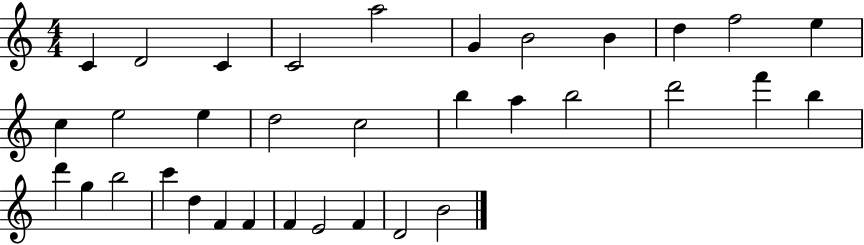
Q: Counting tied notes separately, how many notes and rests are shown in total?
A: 34